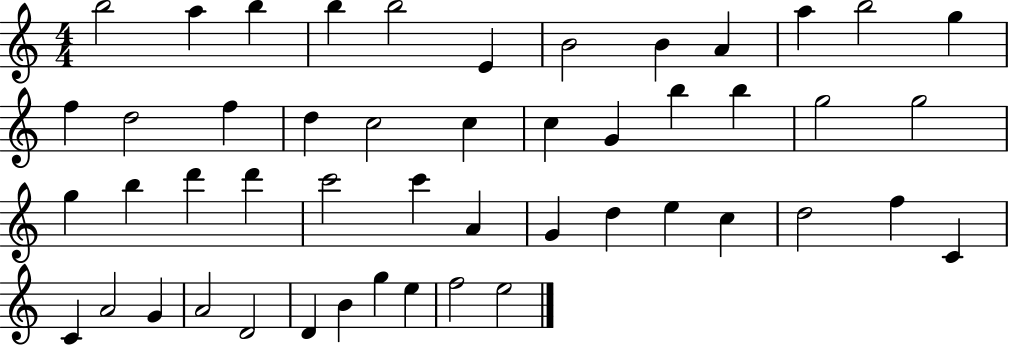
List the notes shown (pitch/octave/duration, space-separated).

B5/h A5/q B5/q B5/q B5/h E4/q B4/h B4/q A4/q A5/q B5/h G5/q F5/q D5/h F5/q D5/q C5/h C5/q C5/q G4/q B5/q B5/q G5/h G5/h G5/q B5/q D6/q D6/q C6/h C6/q A4/q G4/q D5/q E5/q C5/q D5/h F5/q C4/q C4/q A4/h G4/q A4/h D4/h D4/q B4/q G5/q E5/q F5/h E5/h